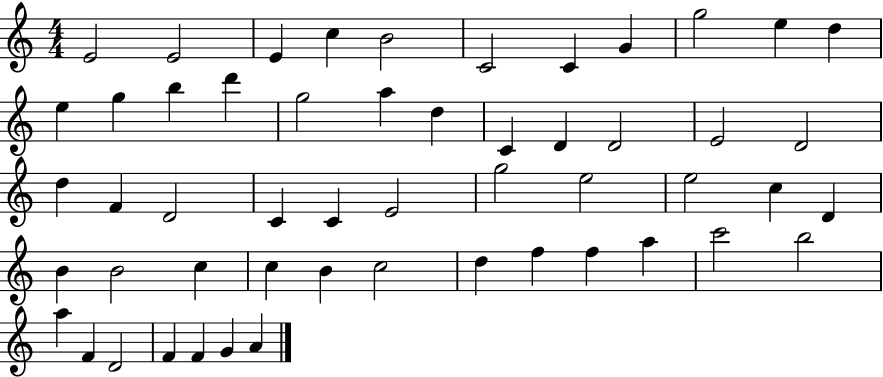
E4/h E4/h E4/q C5/q B4/h C4/h C4/q G4/q G5/h E5/q D5/q E5/q G5/q B5/q D6/q G5/h A5/q D5/q C4/q D4/q D4/h E4/h D4/h D5/q F4/q D4/h C4/q C4/q E4/h G5/h E5/h E5/h C5/q D4/q B4/q B4/h C5/q C5/q B4/q C5/h D5/q F5/q F5/q A5/q C6/h B5/h A5/q F4/q D4/h F4/q F4/q G4/q A4/q